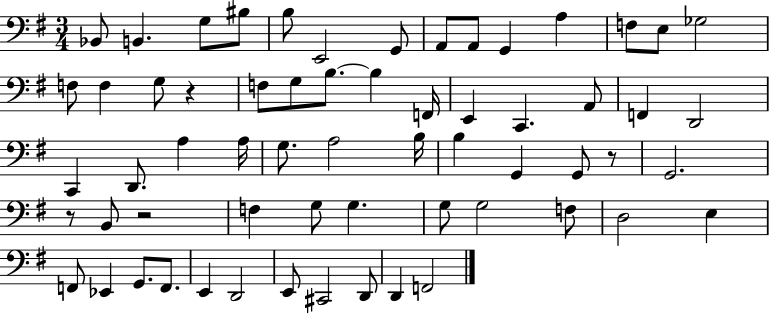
X:1
T:
M:3/4
L:1/8
K:G clef=bass
_B,, =B,,3 G, ^B, | B, E,,4 G,, | A,, A,, G,,2 A,2 | =F, E, _G,4 |
=F, =F,2 G, z2 | =F, G, B,3/2- B,2 =F,,/2 | E,,2 C,,3 A,, | =F,,2 D,,4 |
C,,2 D,,3/2 A,2 A,/2 | G,3/2 A,4 B,/2 | B,2 G,,2 G,, z | G,,6 |
z B,, z4 | =F,2 G, G,3 | G, G,4 =F, | D,4 E,2 |
=F,, _E,,2 G,,3/2 =F,,3/2 | E,,2 D,,4 | E,, ^C,,4 D,, | D,,2 =F,,4 |]